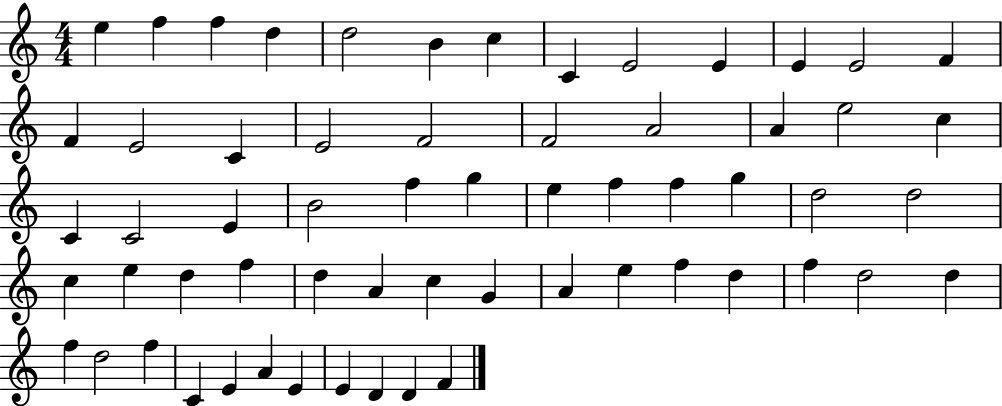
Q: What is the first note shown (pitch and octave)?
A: E5